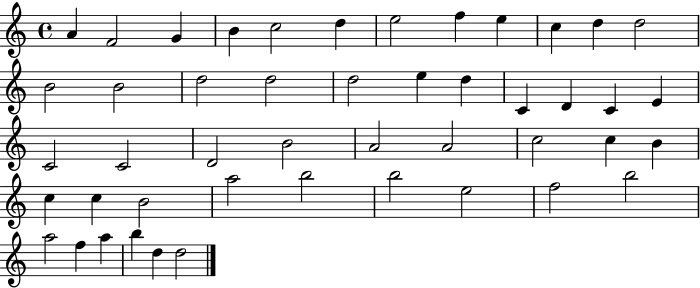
X:1
T:
M:C
L:1/8
K:C
A2 F4 G2 | B2 c4 d2 | e4 f2 e2 | c2 d2 d4 |
B4 B4 | d4 d4 | d4 e2 d2 | C2 D2 C2 E2 |
C4 C4 | D4 B4 | A4 A4 | c4 c2 B2 |
c2 c2 B4 | a4 b4 | b4 e4 | f4 b4 |
a4 f2 a2 | b2 d2 d4 |]